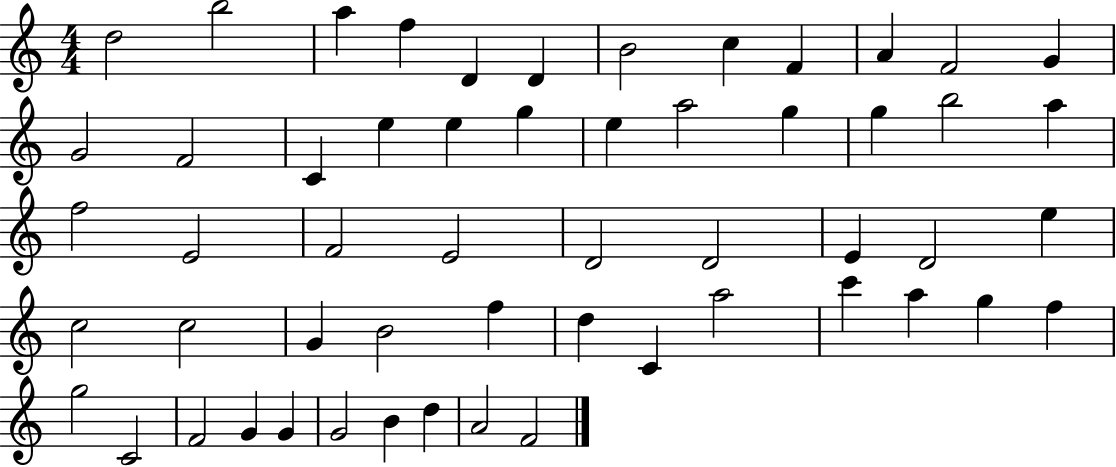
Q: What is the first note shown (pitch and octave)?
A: D5